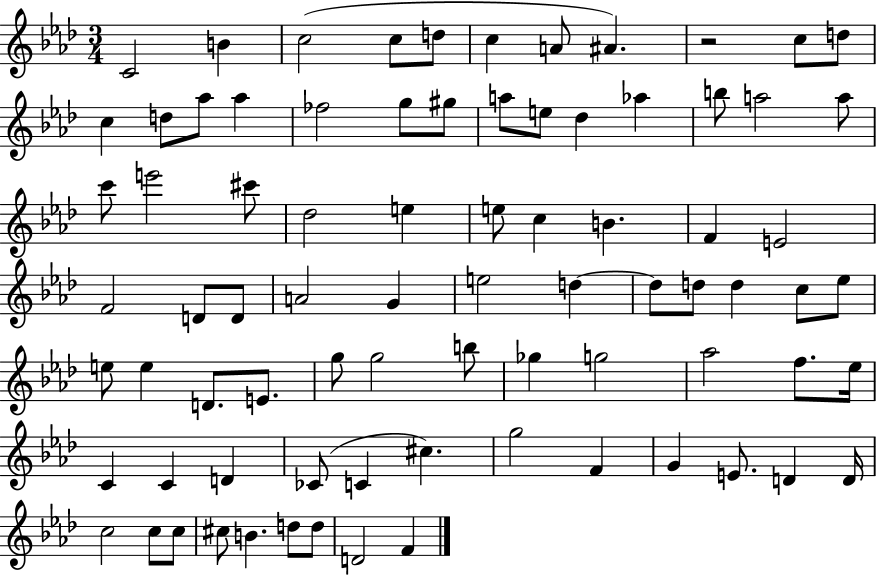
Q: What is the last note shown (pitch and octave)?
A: F4